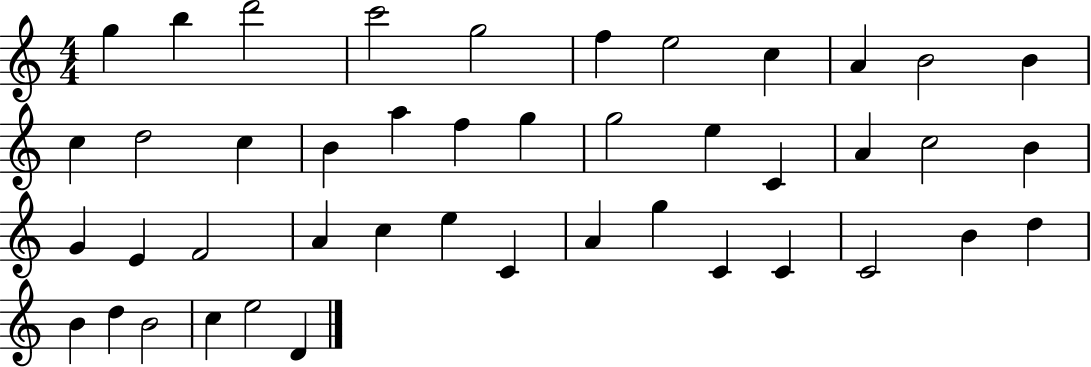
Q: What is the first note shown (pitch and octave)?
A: G5